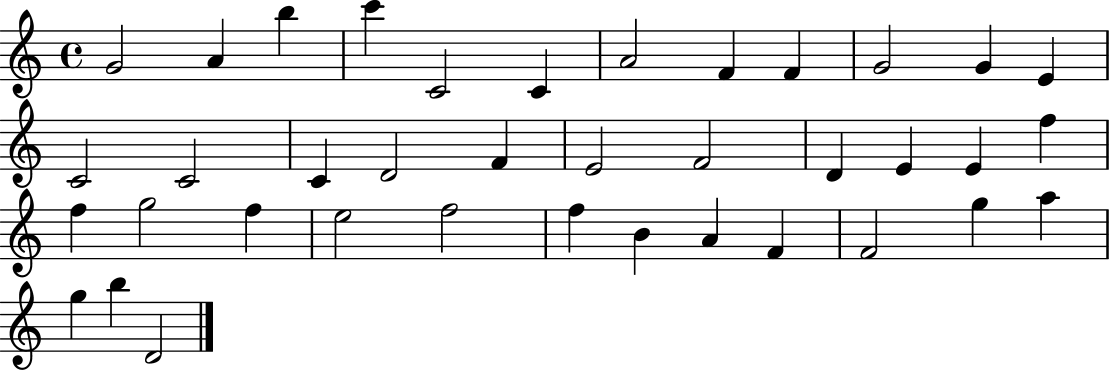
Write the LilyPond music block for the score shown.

{
  \clef treble
  \time 4/4
  \defaultTimeSignature
  \key c \major
  g'2 a'4 b''4 | c'''4 c'2 c'4 | a'2 f'4 f'4 | g'2 g'4 e'4 | \break c'2 c'2 | c'4 d'2 f'4 | e'2 f'2 | d'4 e'4 e'4 f''4 | \break f''4 g''2 f''4 | e''2 f''2 | f''4 b'4 a'4 f'4 | f'2 g''4 a''4 | \break g''4 b''4 d'2 | \bar "|."
}